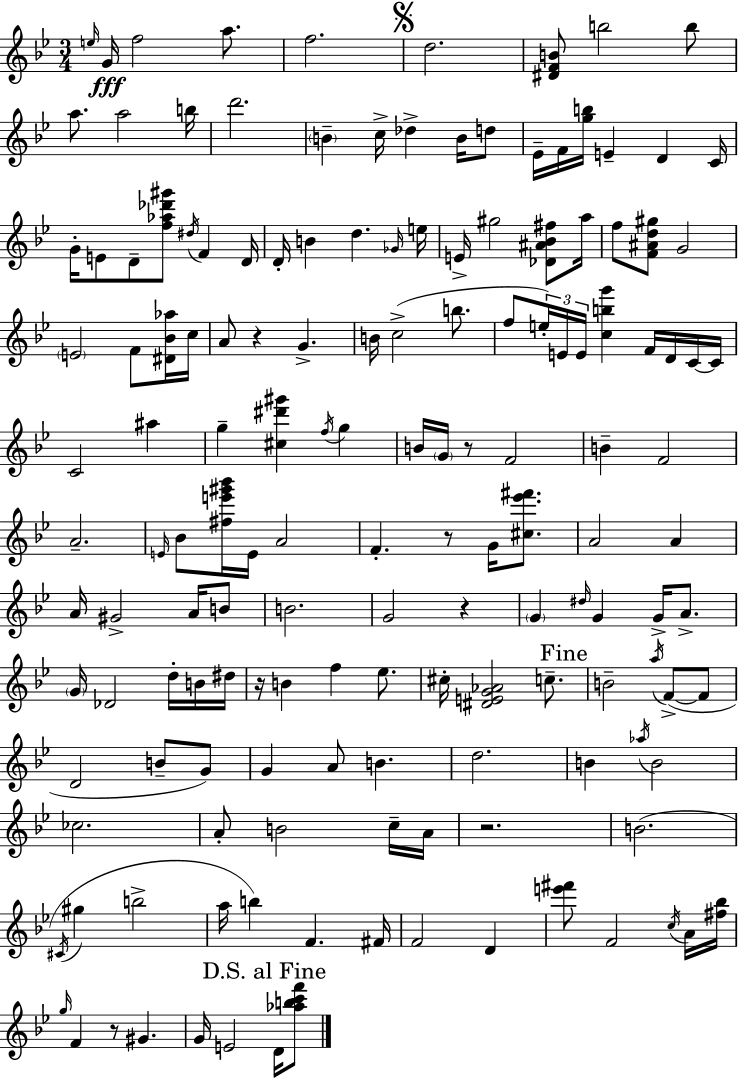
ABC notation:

X:1
T:
M:3/4
L:1/8
K:Bb
{=e/2} !fff!G/2 f4 a3/2 | f6 !segno!| d6 | [^DF=B] =b4 =b |
a3/2 a4 =b/2 | d'6 | !tenuto!=B2 !accent!c/2 !accent!_d2 =B/2 =d | !tenuto!E/2 F/2 [g=b]/2 !tenuto!=E2 D2 C/2 |
.G/2 =E !tenuto!D [f_a_d'^g'] {/^d/2} F2 =D/2 | .D/2 =B2 d3 {_G/2} =e/2 | !accent!=E/2 ^g4 [_D^AB^f] =a/2 | f [F^Ad^g] =G4 |
=E4 F [^DB_a]/2 c/2 | A z2 !accent!G3 | =B/2 (!accent!c4 =b3/2 | f (3.=e/2) =E/2 =E/2 [c=bg']2 F/2 D/2 C/2- C/2 |
C4 ^a2 | !tenuto!g2 [^c^d'^g']2 {/f/2} =g2 | =B/2 G/2 z F4 | !tenuto!=B2 F4 |
!tenuto!A6 | {=E/2} B [^f=e'^g'b']/2 =E/2 A4 | .F3 z G/2 [^ce'^f']3/2 | A4 A2 |
A/2 !accent!^G4 A/2 =B | =B6 | G4 z2 | G2 {^d/2} G2 !accent!G/2 !accent!A3/2 |
G/2 _D4 .=d/2 =B/2 ^d/2 | z/2 =B2 f2 e3/2 | .^c/2 [^D=EG_A]4 !tenuto!=c3/2 "^Fine"| !tenuto!=B4 {/a/2} (!accent!F- F |
D4 !tenuto!=B G) | G2 A =B3 | d6 | =B2 {/_a/2} =B4 |
_c6 | .A =B4 !tenuto!c/2 A/2 | z6 | (=B6 |
{/^C/2} ^g2 !accent!=b4 | a/2 =b2) F3 ^F/2 | F4 D2 | [=e'^f'] =F4 {/c/2} A/2 [^fb]/2 |
{g/2} F2 z ^G3 | G/2 =E4 D/2 [_a=bc'f'] "^D.S. al Fine"|]